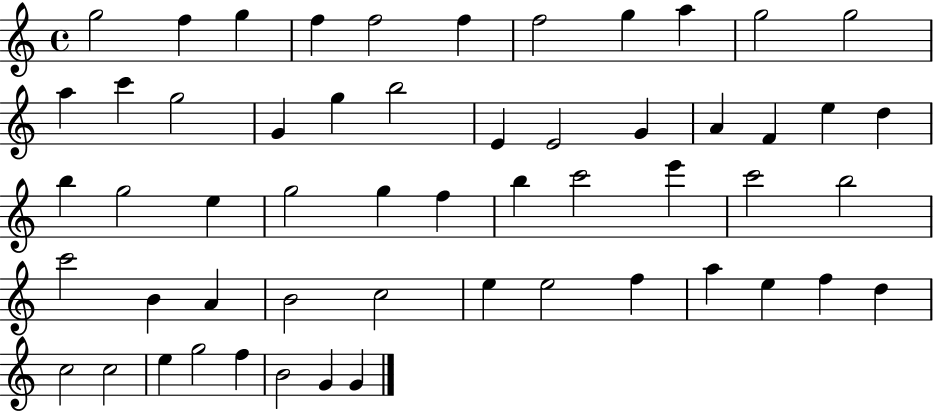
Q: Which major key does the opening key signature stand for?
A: C major